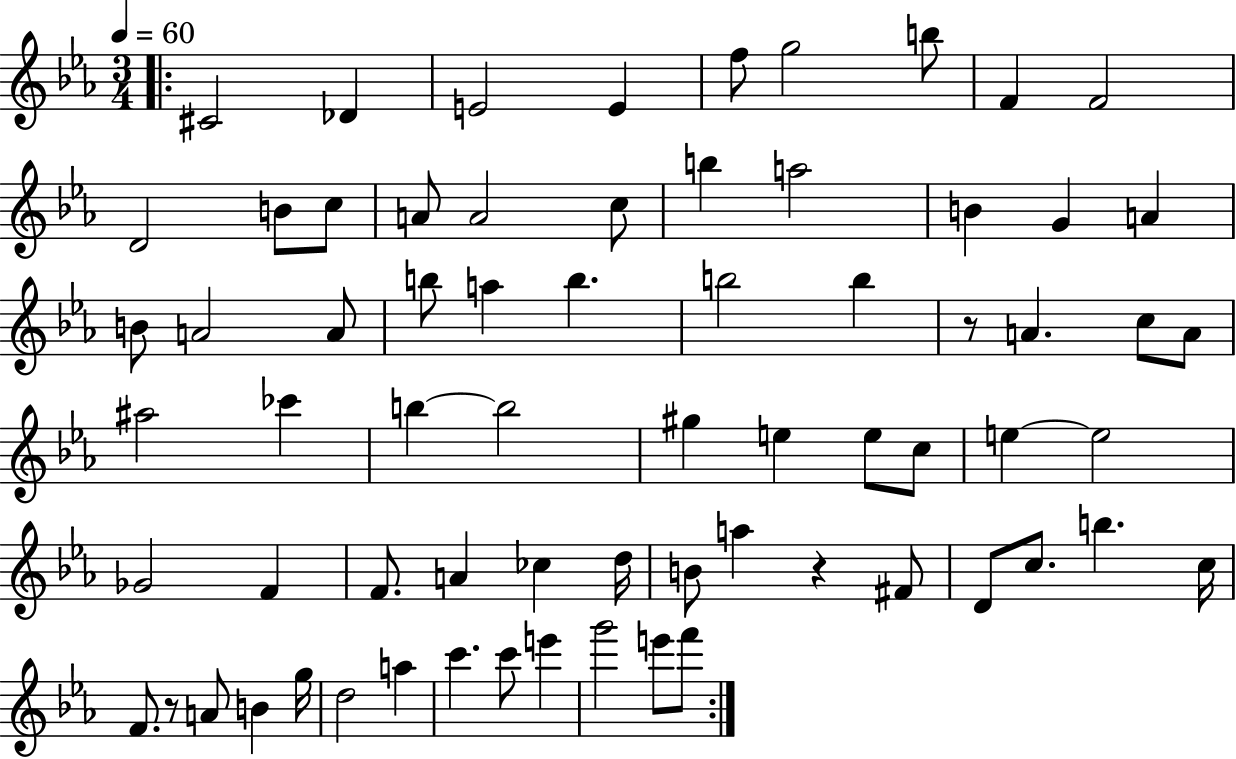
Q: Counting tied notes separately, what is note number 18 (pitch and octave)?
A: B4